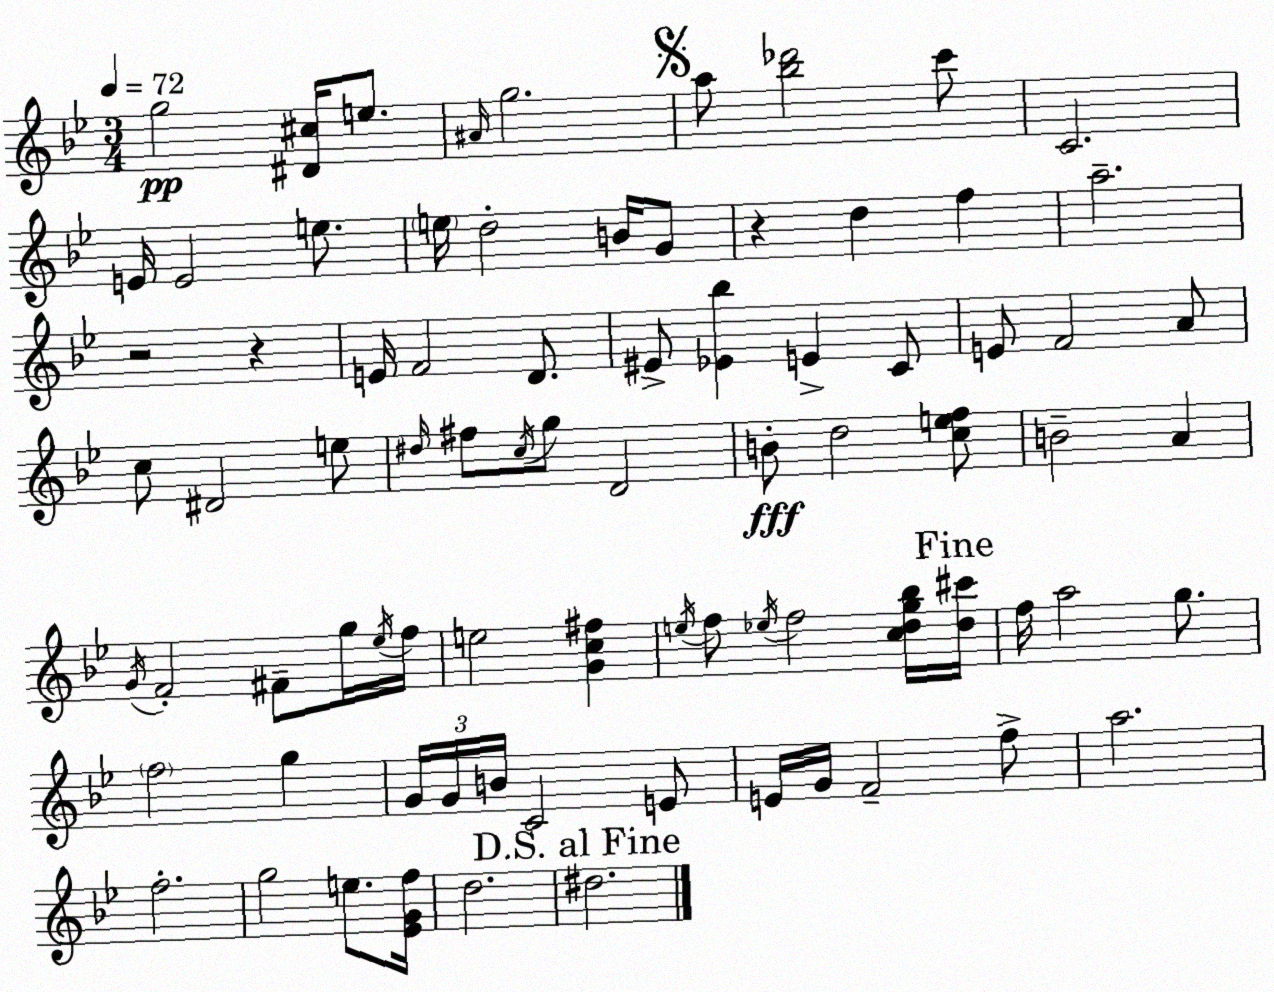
X:1
T:
M:3/4
L:1/8
Q:1/4=72
K:Gm
!pp!g4 [^D^c]/2 =e3/2 | {^A/2} g6 !segno!| a [b_d']4 c' | C6 |
=E/2 =E4 =e3/2 | =e/2 .d4 =B/2 G | z2 d2 f2 | !tenuto!a6 |
z4 z2 | =E/2 F4 D3/2 | !accent!^E [_Eb]2 !accent!=E2 C | =E F4 A |
c ^D4 =e | {^d/2} ^f {/c/2} g =D4 | !fff!.=B d4 [c=ef] | !tenuto!=B4 A2 |
{/G/2} .F4 !tenuto!^F g/2 {/e/2} =f/2 | =e4 [Gc^f]2 | {/=e/2} f {/_e/2} f4 [cdgb]/2 [d^c']/2 "^Fine"| f/2 a4 g3/2 |
f4 g2 | (3G/2 G/2 =B/2 C4 =E | =E/2 G/2 !tenuto!F4 !accent!f | a6 |
.f6 | g4 =e3/2 [_EGf]/2 | d6 | ^d6 "^D.S. al Fine"|]